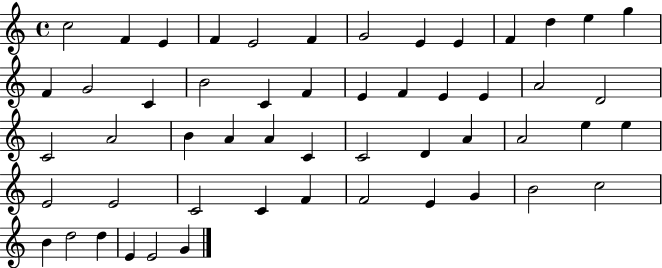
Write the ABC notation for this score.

X:1
T:
M:C
L:1/8
K:C
c4 F2 E2 | F2 E4 F2 | G4 E2 E2 | F2 d2 e2 g2 |
F2 G4 C2 | B4 C2 F2 | E2 F2 E2 E2 | A4 D4 |
C4 A4 | B2 A2 A2 C2 | C4 D2 A2 | A4 e2 e2 |
E4 E4 | C4 C2 F2 | F4 E2 G2 | B4 c4 |
B2 d4 d2 | E2 E4 G2 |]